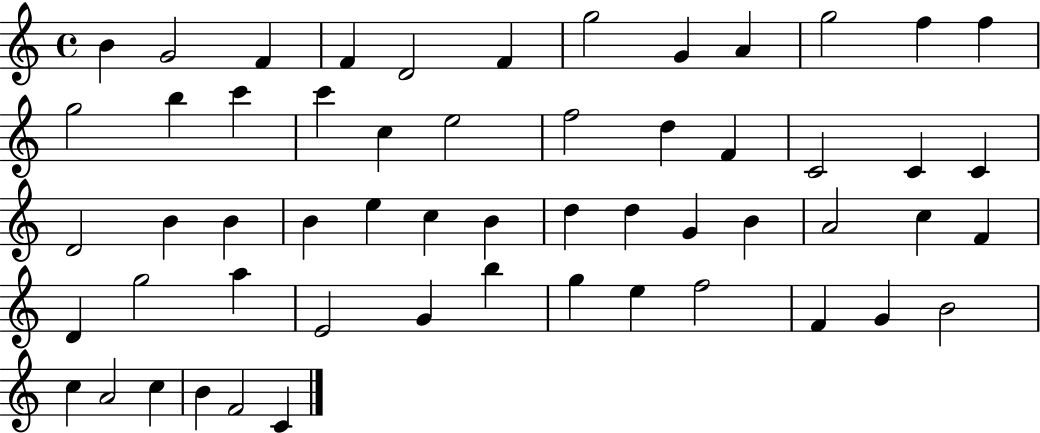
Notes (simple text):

B4/q G4/h F4/q F4/q D4/h F4/q G5/h G4/q A4/q G5/h F5/q F5/q G5/h B5/q C6/q C6/q C5/q E5/h F5/h D5/q F4/q C4/h C4/q C4/q D4/h B4/q B4/q B4/q E5/q C5/q B4/q D5/q D5/q G4/q B4/q A4/h C5/q F4/q D4/q G5/h A5/q E4/h G4/q B5/q G5/q E5/q F5/h F4/q G4/q B4/h C5/q A4/h C5/q B4/q F4/h C4/q